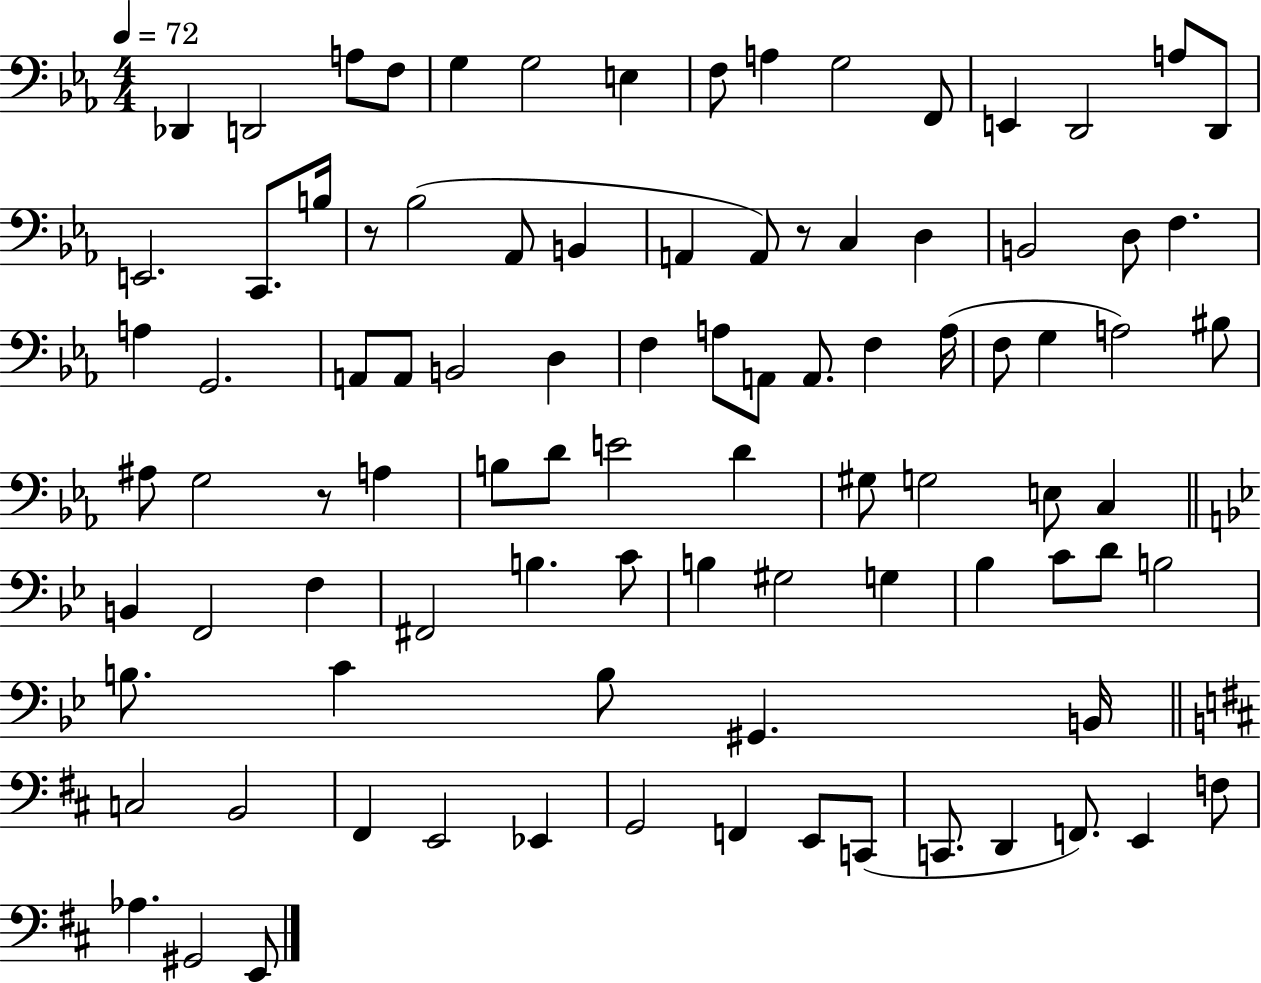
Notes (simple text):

Db2/q D2/h A3/e F3/e G3/q G3/h E3/q F3/e A3/q G3/h F2/e E2/q D2/h A3/e D2/e E2/h. C2/e. B3/s R/e Bb3/h Ab2/e B2/q A2/q A2/e R/e C3/q D3/q B2/h D3/e F3/q. A3/q G2/h. A2/e A2/e B2/h D3/q F3/q A3/e A2/e A2/e. F3/q A3/s F3/e G3/q A3/h B#3/e A#3/e G3/h R/e A3/q B3/e D4/e E4/h D4/q G#3/e G3/h E3/e C3/q B2/q F2/h F3/q F#2/h B3/q. C4/e B3/q G#3/h G3/q Bb3/q C4/e D4/e B3/h B3/e. C4/q B3/e G#2/q. B2/s C3/h B2/h F#2/q E2/h Eb2/q G2/h F2/q E2/e C2/e C2/e. D2/q F2/e. E2/q F3/e Ab3/q. G#2/h E2/e